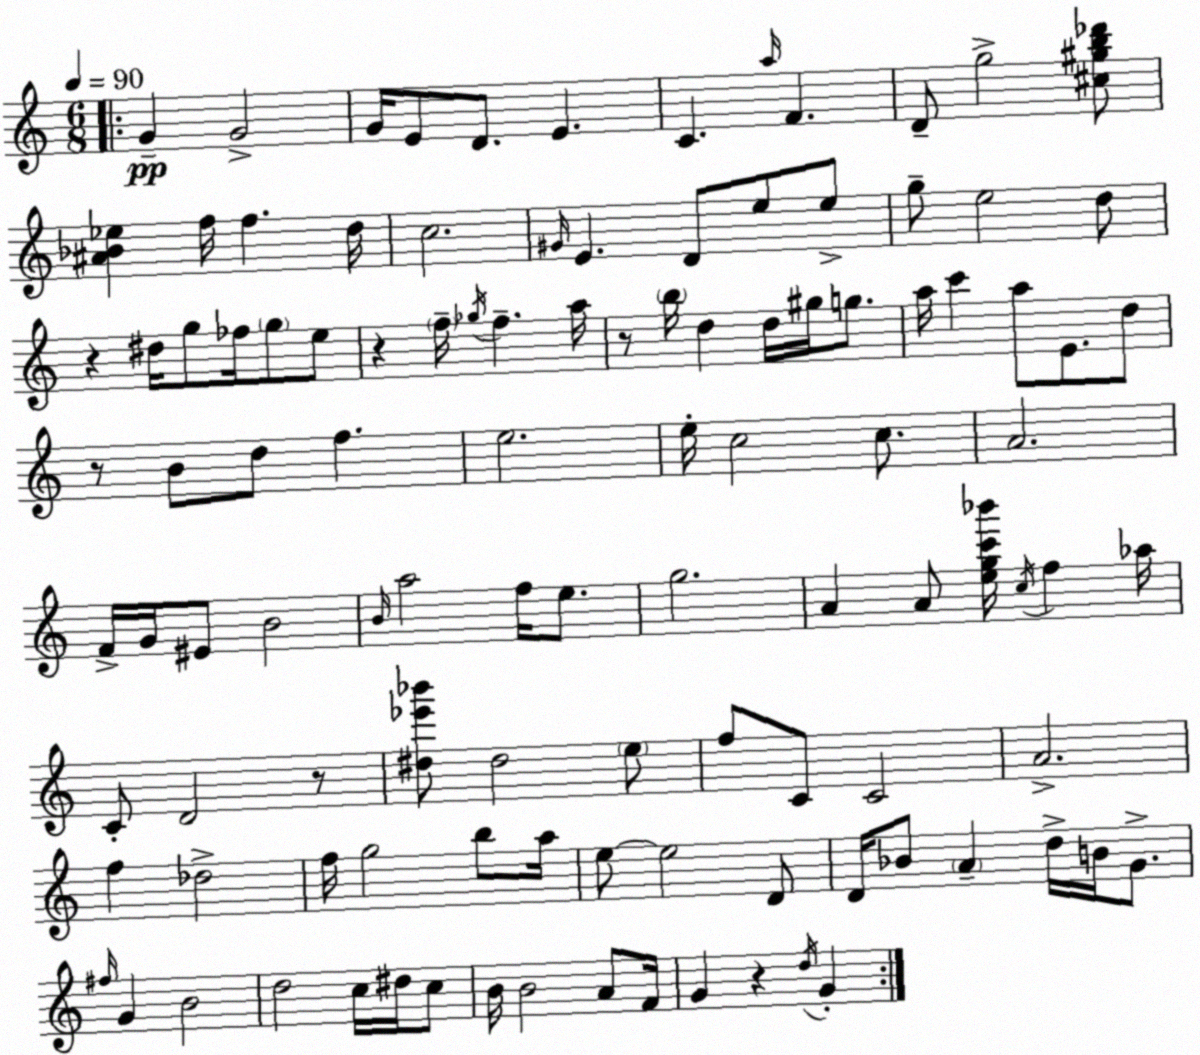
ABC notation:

X:1
T:
M:6/8
L:1/8
Q:1/4=90
K:Am
|: !pp!!tenuto!G2 !accent!G4 | G/2 E D3/2 E3 | C3 {a/2} F3 | !tenuto!D !accent!g4 [^c^gb_d'] |
[^A_B_e]2 f/2 f3 d/2 | c6 | {^G/2} E3 D e !accent!e | !tenuto!g e4 d |
z2 ^d/2 g _f/2 g e | z2 !tenuto!f/2 {/_g/2} !tenuto!f3 a/2 | z b/2 d2 d/2 ^g/2 =g3/2 | a/2 c'2 a E3/2 d |
z B d f3 | e6 | .e/2 c4 c3/2 | A6 |
!accent!F/2 G/2 ^E B4 | {B/2} a4 f/2 e3/2 | g6 | A2 A [egc'_b']/2 {/c/2} f2 _a/2 |
.C D4 z | [^d_e'_b'] ^d4 =e | f C C4 | !accent!A6 |
f2 !accent!_d4 | f/2 g4 b a/2 | e- e4 D | D/2 _B !tenuto!A2 !accent!d/2 =B/2 !accent!G3/2 |
{^f/2} G2 B4 | d4 c/2 ^d/2 c | B/2 B4 A F/2 | G2 z2 {/d/2} .G2 :|